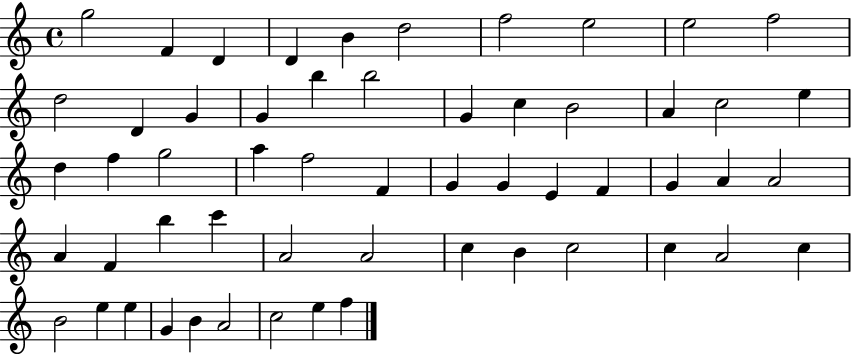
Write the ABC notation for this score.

X:1
T:
M:C
L:1/8
K:C
g4 F2 D2 | D2 B2 d4 | f4 e4 | e4 f4 |
d4 D2 G2 | G2 b2 b4 | G2 c2 B4 | A2 c4 e2 |
d2 f2 g4 | a2 f4 F2 | G2 G2 E2 F2 | G2 A2 A4 |
A2 F2 b2 c'2 | A4 A4 | c2 B2 c4 | c2 A4 c2 |
B4 e2 e2 | G2 B2 A4 | c4 e2 f2 |]